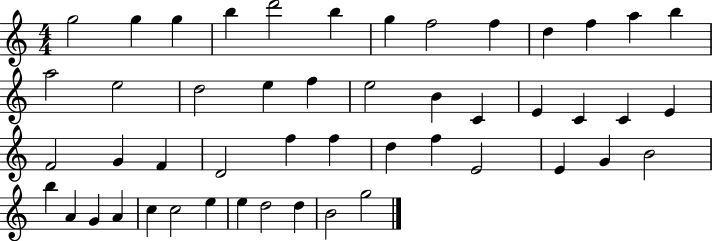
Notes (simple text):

G5/h G5/q G5/q B5/q D6/h B5/q G5/q F5/h F5/q D5/q F5/q A5/q B5/q A5/h E5/h D5/h E5/q F5/q E5/h B4/q C4/q E4/q C4/q C4/q E4/q F4/h G4/q F4/q D4/h F5/q F5/q D5/q F5/q E4/h E4/q G4/q B4/h B5/q A4/q G4/q A4/q C5/q C5/h E5/q E5/q D5/h D5/q B4/h G5/h